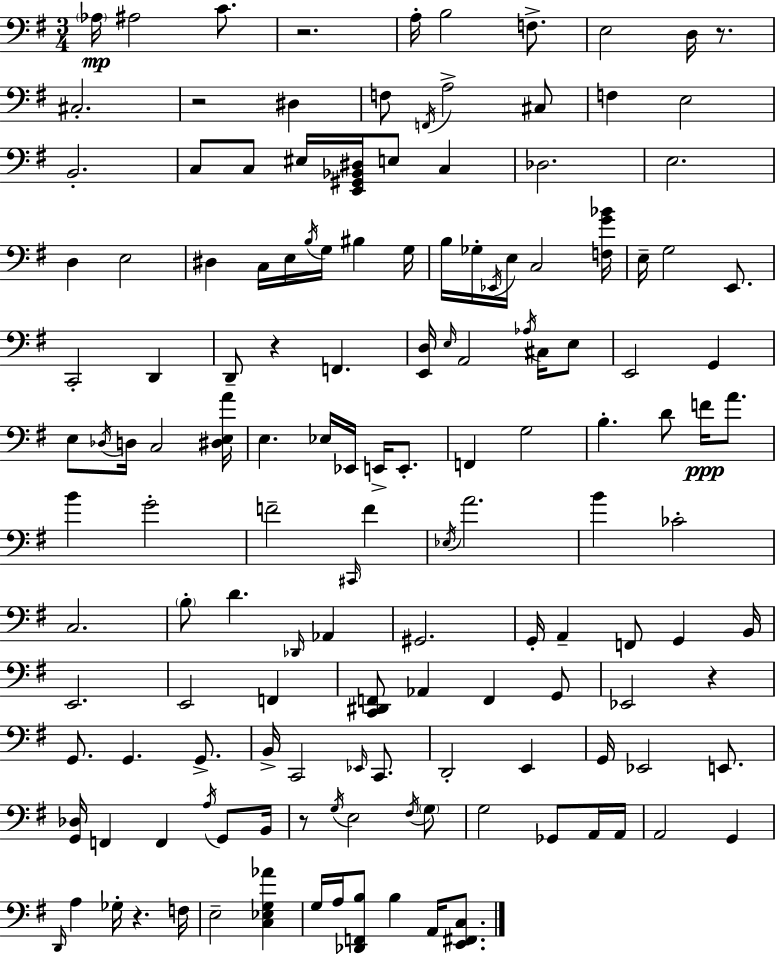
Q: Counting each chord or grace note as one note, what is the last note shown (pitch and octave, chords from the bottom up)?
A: [E2,F#2,C3]